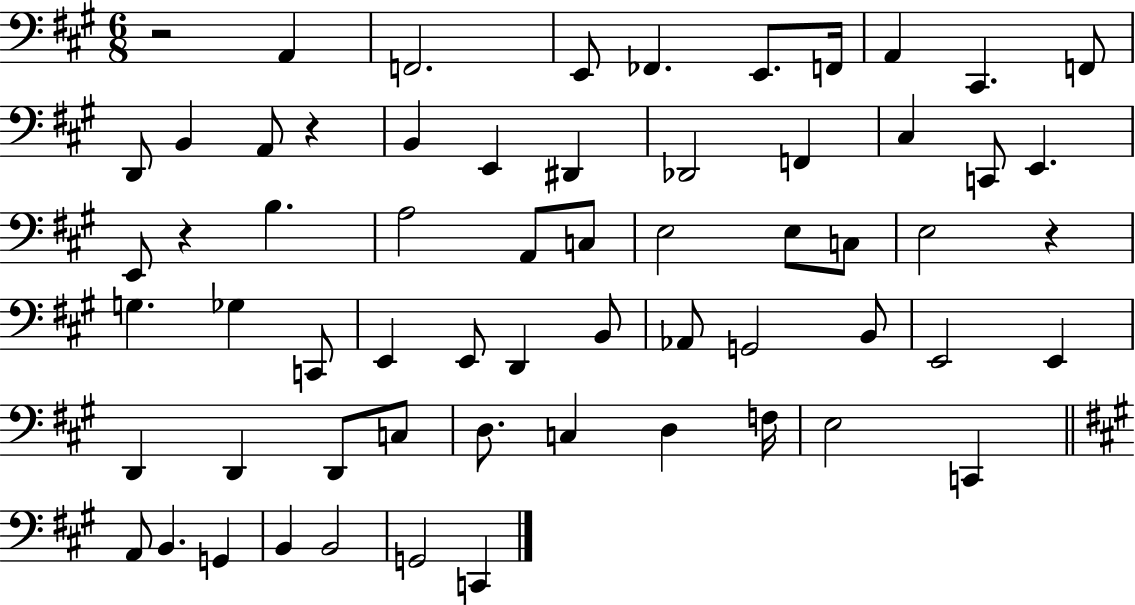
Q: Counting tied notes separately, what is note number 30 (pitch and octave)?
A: G3